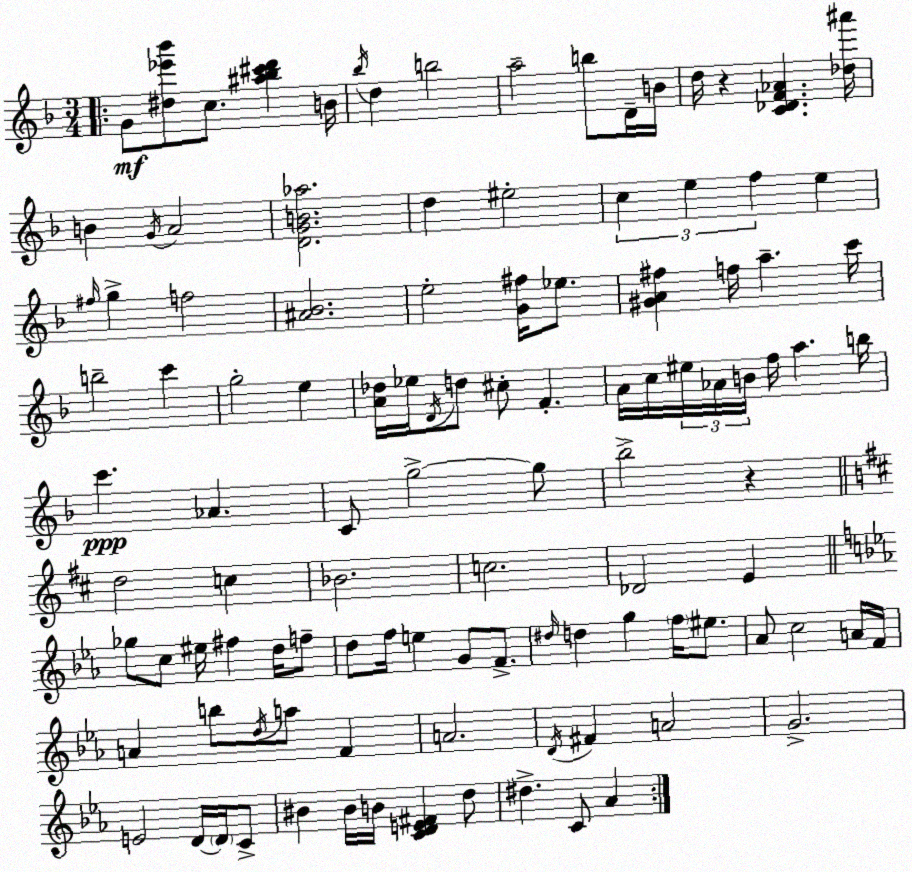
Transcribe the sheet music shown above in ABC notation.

X:1
T:
M:3/4
L:1/8
K:Dm
|: !mf!G [^d_e'b'] c3/2 [^ab^c'=d']2 =B/2 | {/b/2} d2 =b4 | !tenuto!a4 =b !tenuto!D/2 =B/2 | d/2 z2 [C_DF_A]3 [_d^a']/2 |
=B2 {/G/2} A4 | [DG=B_a]6 | d2 .^e4 | (3c2 e2 f2 e2 |
{^f/2} !accent!g2 =f4 | [^AB]6 | .e4 [G^f]/2 _e3/2 | [^GA^f]2 =f/2 !tenuto!a3 c'/2 |
!tenuto!=b4 c'2 | .g4 e2 | [A_d]/2 _e/2 {/=D/2} =d .^c .F3 | A/2 c/2 (3^e/2 _A/2 =B/2 f/2 =a3 =b/2 |
!ppp!c'3 _A3 | C !accent!g4- g | !accent!b4 z2 ||
K:D
d4 =c2 | _B6 | =c6 | _D4 E2 ||
K:Cm
_g c ^e/2 ^f2 d/2 !tenuto!=f | d f/2 =e2 G !accent!F3/2 | {^d/2} =d2 g2 f/2 ^e3/2 | A c4 =A/2 F/2 |
=A2 =b {/d/2} =a F2 | =A6 | {/D/2} ^F2 =A4 | !accent!G6 |
=E4 D/2- D/2 !accent!C | ^B2 ^B/2 =B/2 [CD=E^F]2 d | !accent!^d3 C A2 :|